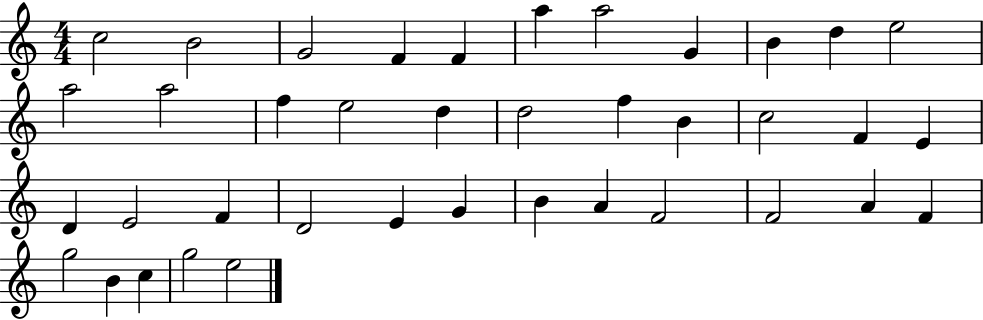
{
  \clef treble
  \numericTimeSignature
  \time 4/4
  \key c \major
  c''2 b'2 | g'2 f'4 f'4 | a''4 a''2 g'4 | b'4 d''4 e''2 | \break a''2 a''2 | f''4 e''2 d''4 | d''2 f''4 b'4 | c''2 f'4 e'4 | \break d'4 e'2 f'4 | d'2 e'4 g'4 | b'4 a'4 f'2 | f'2 a'4 f'4 | \break g''2 b'4 c''4 | g''2 e''2 | \bar "|."
}